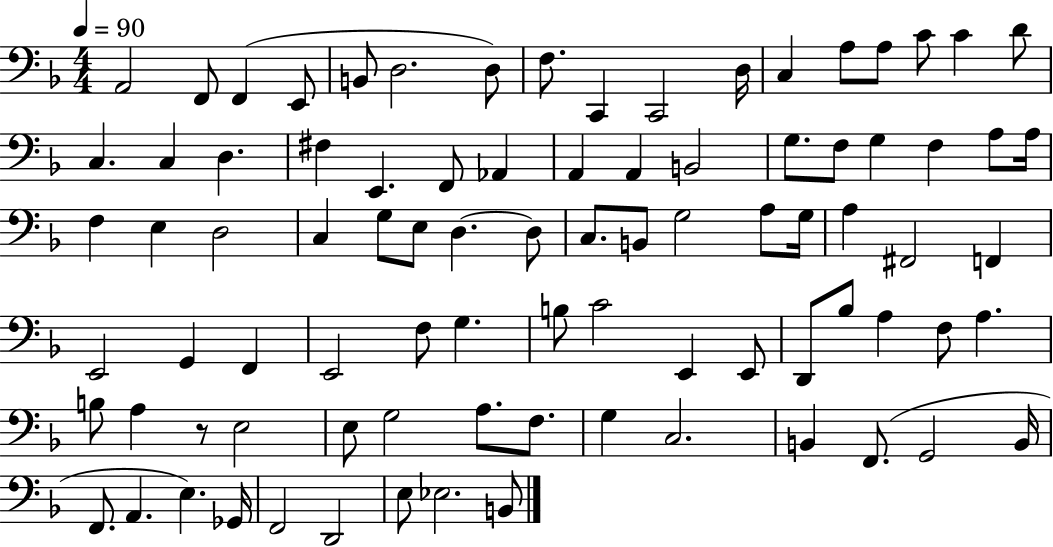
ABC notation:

X:1
T:
M:4/4
L:1/8
Q:1/4=90
K:F clef=bass
A,,4 F,, (F,,2 E,, | =B,, D,6 D,) | F,3/2 C,,2 C,,4 D,/2 | C,2 A, A, C C2 D |
C,3 C,2 D,3 | ^F,2 E,,3 =F,, _A,,2 | A,,2 A,,2 =B,,4 | G,3/2 F, G,2 F,2 A, A,/2 |
F,2 E,2 D,4 | C,2 G, E, D,3- D, | C,3/2 =B,, G,4 A, G,/2 | A,2 ^F,,4 =F,,2 |
E,,4 G,,2 F,,2 | E,,4 F, G,3 | =B, C4 E,,2 E,, | D,, B, A,2 F, A,3 |
=B, A,2 z E,4 | E, G,4 A,3/2 F,3/2 | G,2 C,6 | =B,,2 (F,,3/2 G,,4 =B,,/2 |
F,,3/2 A,,3 E,3) _G,,/2 | F,,4 D,,4 | E, _E,6 =B,, |]